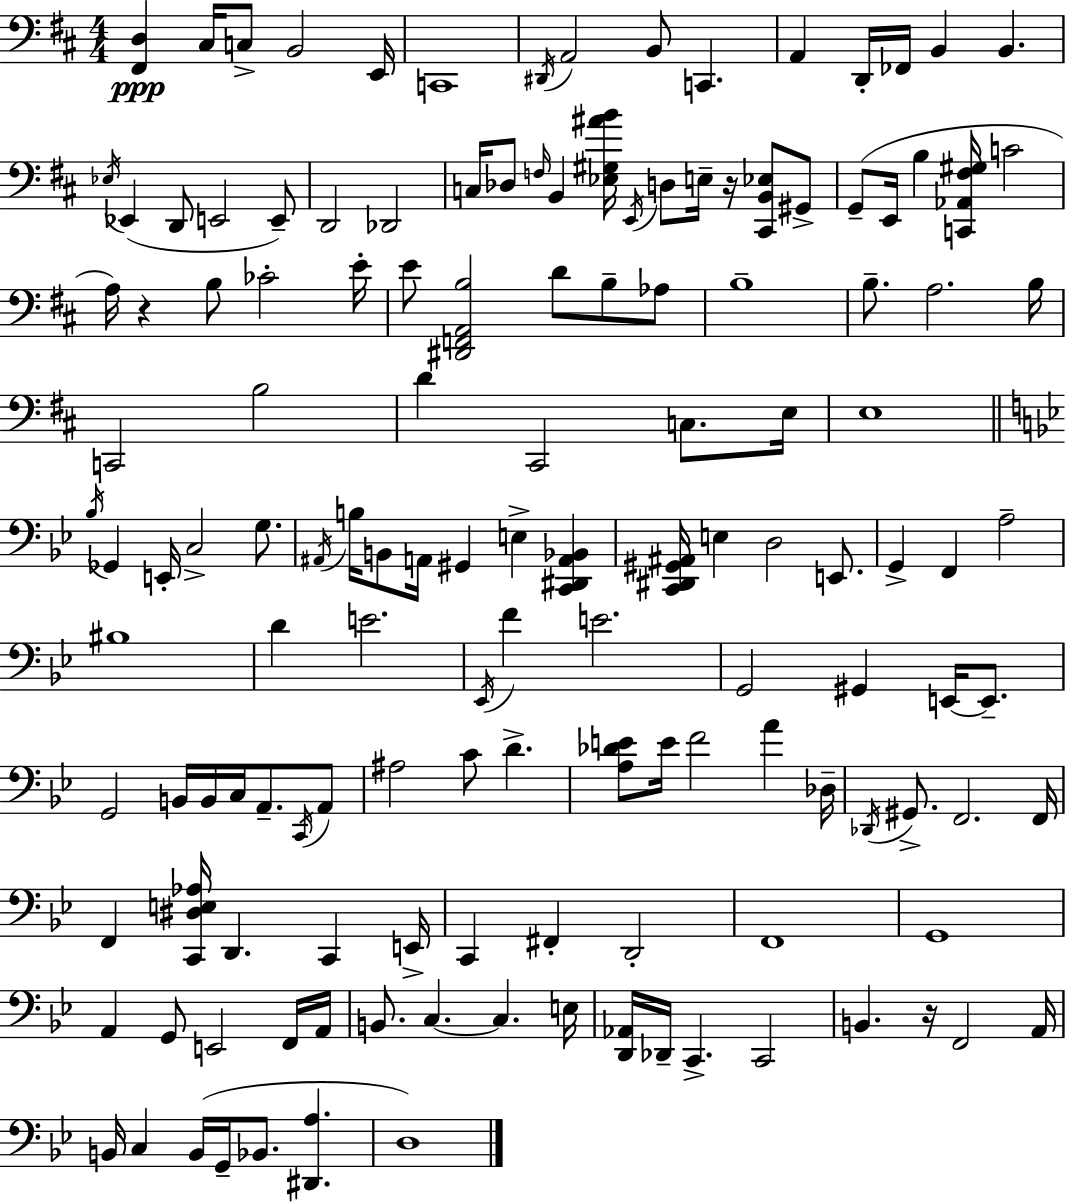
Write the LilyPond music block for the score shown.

{
  \clef bass
  \numericTimeSignature
  \time 4/4
  \key d \major
  <fis, d>4\ppp cis16 c8-> b,2 e,16 | c,1 | \acciaccatura { dis,16 } a,2 b,8 c,4. | a,4 d,16-. fes,16 b,4 b,4. | \break \acciaccatura { ees16 }( ees,4 d,8 e,2 e,8--) | d,2 des,2 | c16 des8 \grace { f16 } b,4 <ees gis ais' b'>16 \acciaccatura { e,16 } d8 e16-- r16 <cis, b, ees>8 gis,8-> | g,8--( e,16 b4 <c, aes, fis gis>16 c'2 | \break a16) r4 b8 ces'2-. e'16-. | e'8 <dis, f, a, b>2 d'8 b8-- aes8 | b1-- | b8.-- a2. b16 | \break c,2 b2 | d'4 cis,2 c8. e16 | e1 | \bar "||" \break \key bes \major \acciaccatura { bes16 } ges,4 e,16-. c2-> g8. | \acciaccatura { ais,16 } b16 b,8 a,16 gis,4 e4-> <c, dis, a, bes,>4 | <c, dis, gis, ais,>16 e4 d2 e,8. | g,4-> f,4 a2-- | \break bis1 | d'4 e'2. | \acciaccatura { ees,16 } f'4 e'2. | g,2 gis,4 e,16~ e,8.-- | \break g,2 b,16 b,16 c16 a,8.-- \acciaccatura { c,16 } a,8 | ais2 c'8 d'4.-> | <a des' e'>8 e'16 f'2 a'4 des16-- | \acciaccatura { des,16 } gis,8.-> f,2. f,16 | \break f,4 <c, dis e aes>16 d,4. c,4 e,16-> | c,4 fis,4-. d,2-. | f,1 | g,1 | \break a,4 g,8 e,2 f,16 a,16 | b,8. c4.~ c4. e16 | <d, aes,>16 des,16-- c,4.-> c,2 | b,4. r16 f,2 a,16 | \break b,16 c4 b,16( g,16-- bes,8. <dis, a>4. | d1) | \bar "|."
}